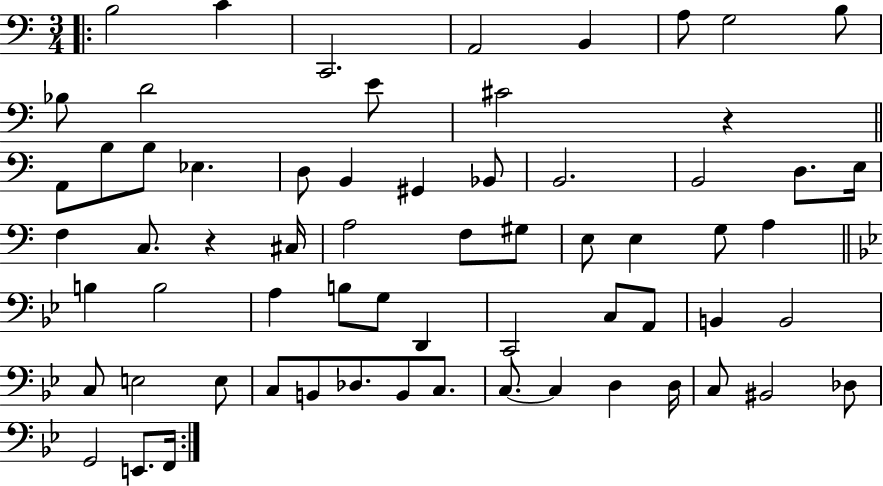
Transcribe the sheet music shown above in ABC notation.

X:1
T:
M:3/4
L:1/8
K:C clef=bass
|: B,4 C2 | C,,6 | A,,4 B,,2 | A, G,4 B, |
_B, D4 E | ^C4 z2 ||
K:Am clef=bass
A,, B, B, _E,3 | D, B,,2 ^G,,2 _B,, | B,,6 | B,,4 D,3/2 E,/2 |
F,2 C,3/2 z2 ^C,/2 | A,4 F, ^G, | E, E,2 G, A,2 ||
K:Bb clef=bass
=B,2 =B,4 | A,2 =B, G, D,,2 | C,,4 C, A,, | =B,,2 =B,,4 |
C, =E,4 =E, | C, =B,, _D,3/2 =B,, C,3/2 | C,3/2- C,2 D,2 D,/2 | C, ^B,,4 _D, |
G,,4 =E,,3/2 F,,/2 :|